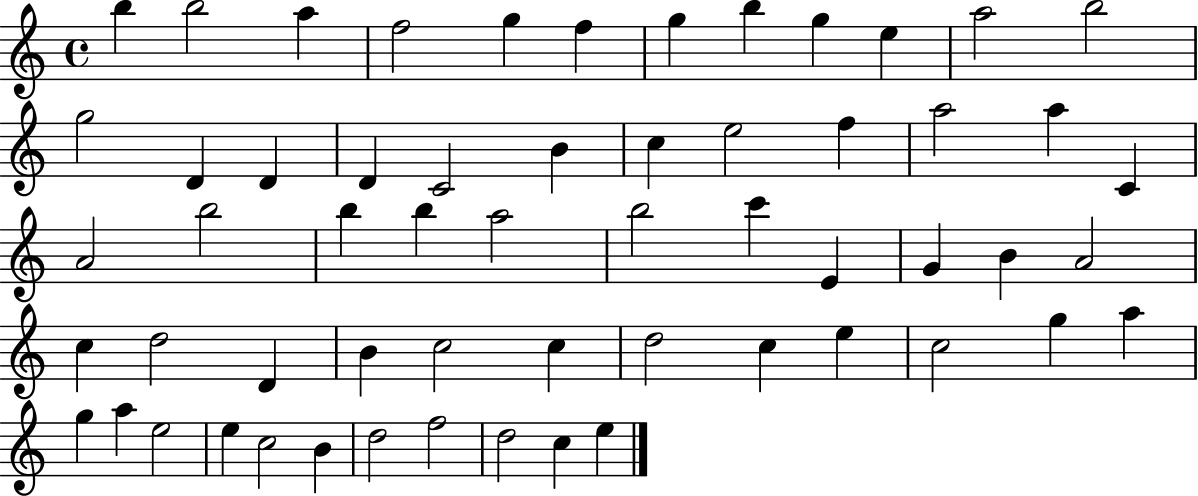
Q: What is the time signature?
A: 4/4